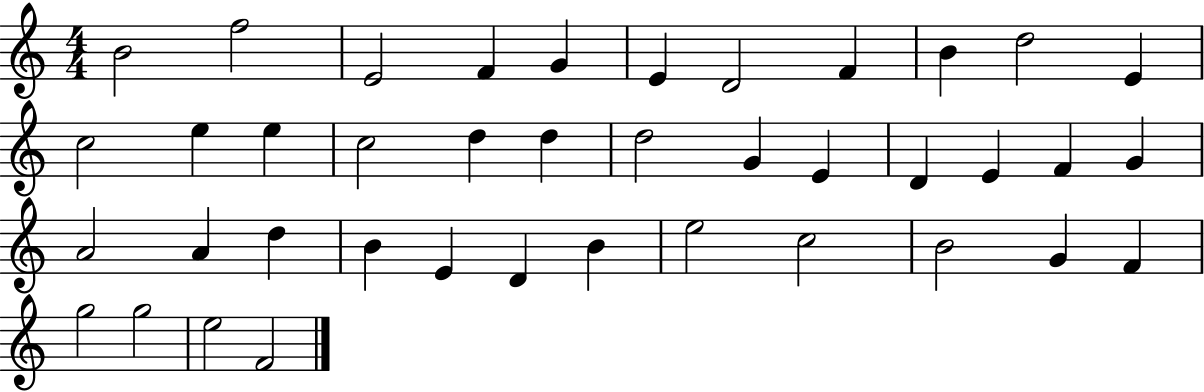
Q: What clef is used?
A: treble